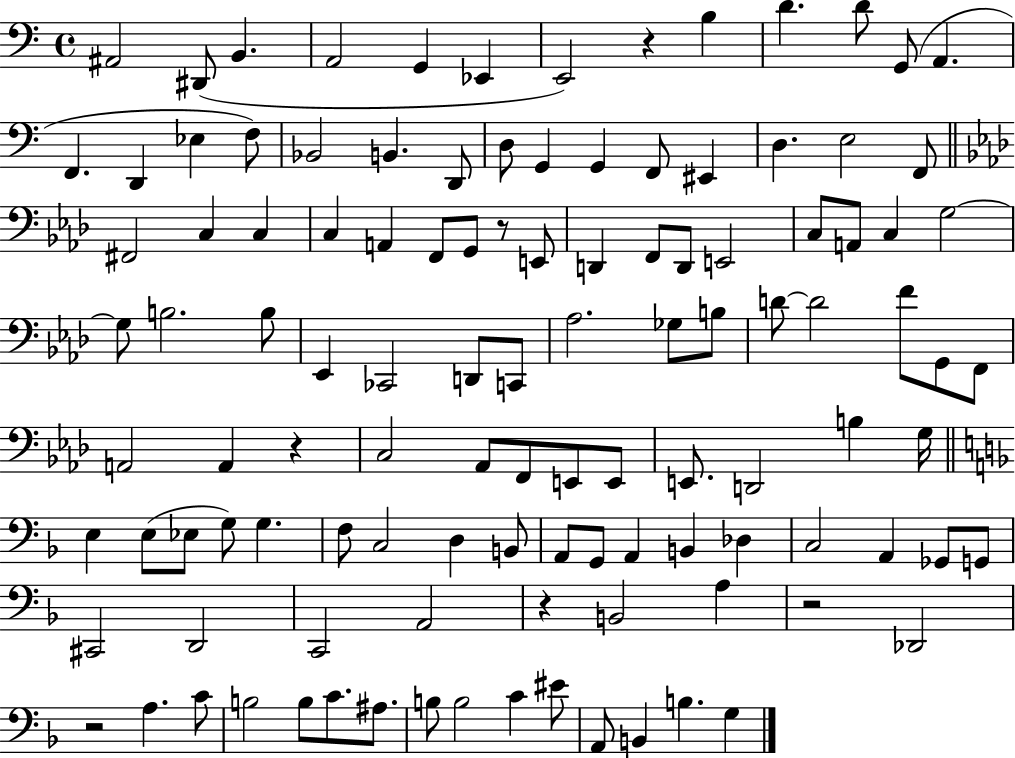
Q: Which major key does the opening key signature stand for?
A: C major